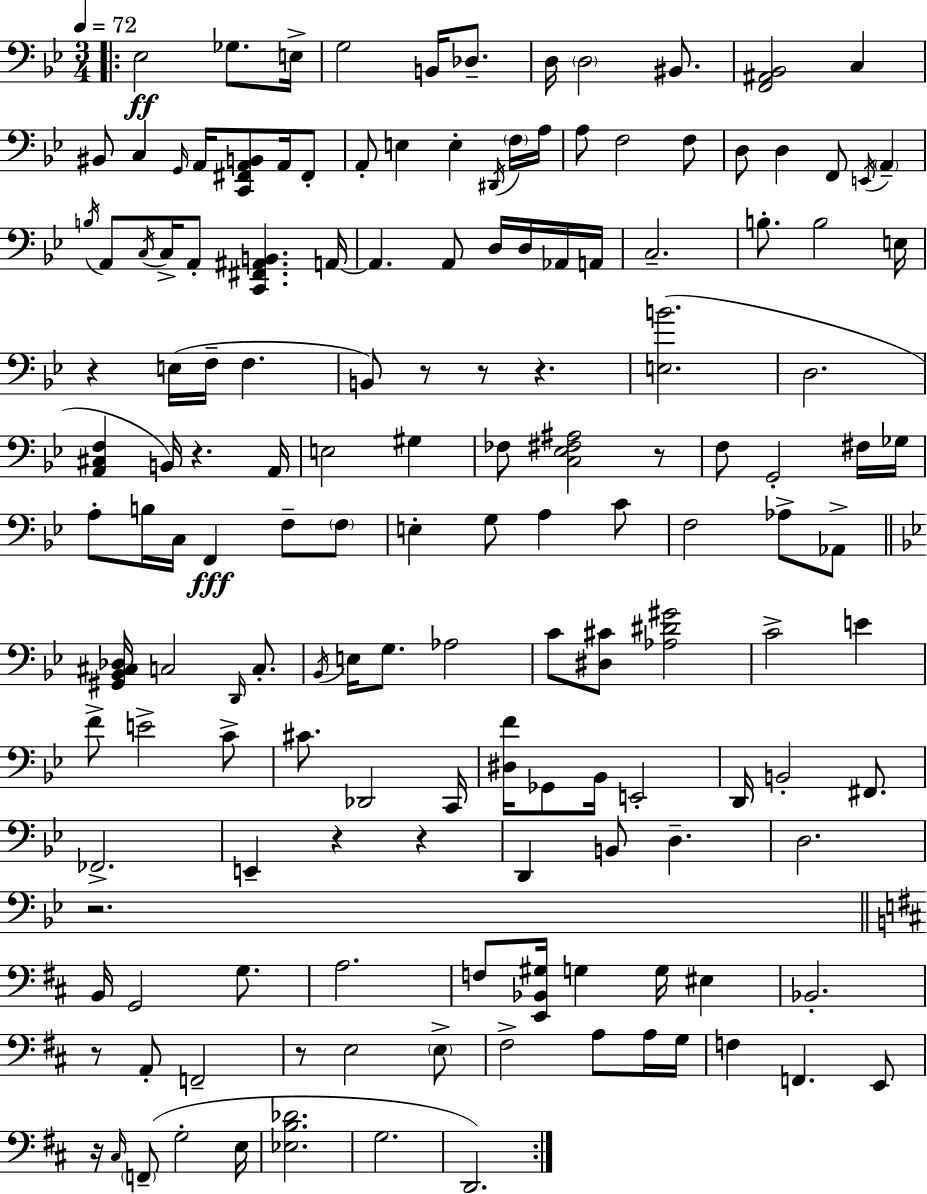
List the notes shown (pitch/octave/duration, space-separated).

Eb3/h Gb3/e. E3/s G3/h B2/s Db3/e. D3/s D3/h B#2/e. [F2,A#2,Bb2]/h C3/q B#2/e C3/q {G2/s} A2/s [C2,F#2,A2,B2]/e A2/s F#2/e A2/e E3/q E3/q {D#2/s} F3/s A3/s A3/e F3/h F3/e D3/e D3/q F2/e {E2/s} A2/q {B3/s} A2/e {C3/s} C3/s A2/e [C2,F#2,A#2,B2]/q. A2/s A2/q. A2/e D3/s D3/s Ab2/s A2/s C3/h. B3/e. B3/h E3/s R/q E3/s F3/s F3/q. B2/e R/e R/e R/q. [E3,B4]/h. D3/h. [A2,C#3,F3]/q B2/s R/q. A2/s E3/h G#3/q Fb3/e [C3,Eb3,F#3,A#3]/h R/e F3/e G2/h F#3/s Gb3/s A3/e B3/s C3/s F2/q F3/e F3/e E3/q G3/e A3/q C4/e F3/h Ab3/e Ab2/e [G#2,Bb2,C#3,Db3]/s C3/h {D2/s} C3/e. {Bb2/s} E3/s G3/e. Ab3/h C4/e [D#3,C#4]/e [Ab3,D#4,G#4]/h C4/h E4/q F4/e E4/h C4/e C#4/e. Db2/h C2/s [D#3,F4]/s Gb2/e Bb2/s E2/h D2/s B2/h F#2/e. Fb2/h. E2/q R/q R/q D2/q B2/e D3/q. D3/h. R/h. B2/s G2/h G3/e. A3/h. F3/e [E2,Bb2,G#3]/s G3/q G3/s E#3/q Bb2/h. R/e A2/e F2/h R/e E3/h E3/e F#3/h A3/e A3/s G3/s F3/q F2/q. E2/e R/s {C#3/s} F2/e G3/h E3/s [Eb3,B3,Db4]/h. G3/h. D2/h.